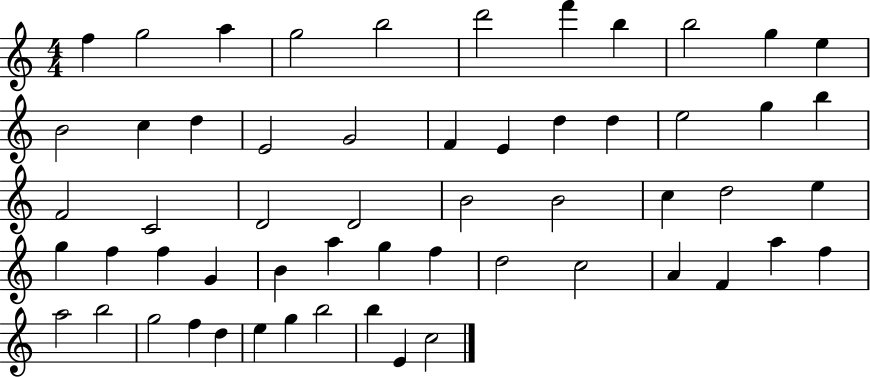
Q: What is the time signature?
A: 4/4